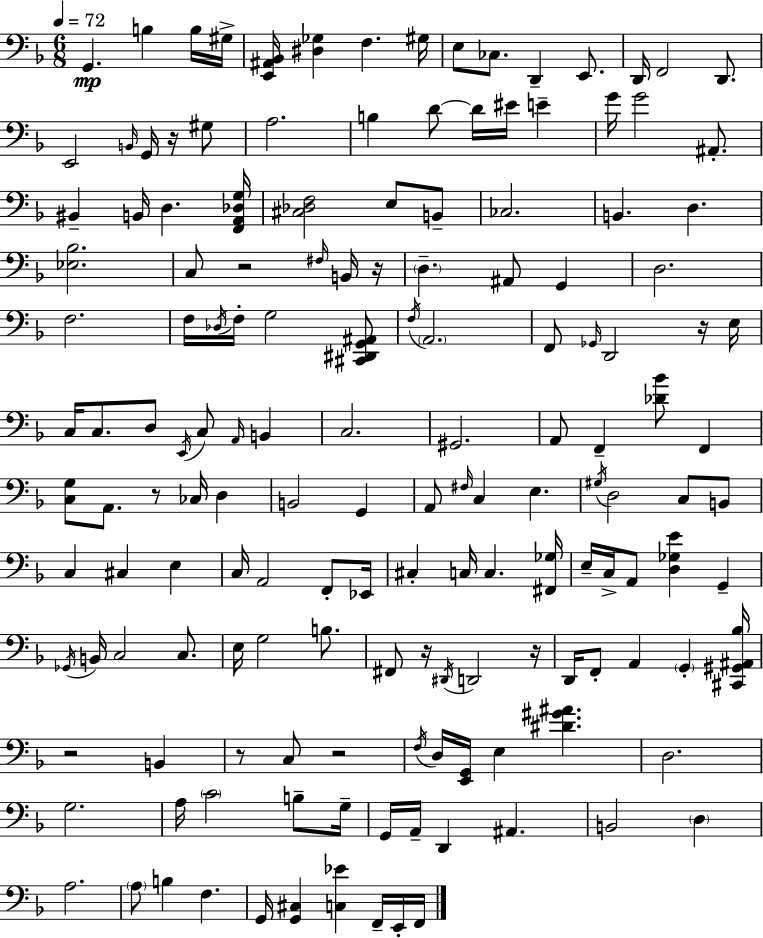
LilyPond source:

{
  \clef bass
  \numericTimeSignature
  \time 6/8
  \key f \major
  \tempo 4 = 72
  g,4.\mp b4 b16 gis16-> | <e, ais, bes,>16 <dis ges>4 f4. gis16 | e8 ces8. d,4-- e,8. | d,16 f,2 d,8. | \break e,2 \grace { b,16 } g,16 r16 gis8 | a2. | b4 d'8~ d'16 eis'16 e'4-- | g'16 g'2 ais,8.-. | \break bis,4-- b,16 d4. <f, a, des g>16 | <cis des f>2 e8 b,8-- | ces2. | b,4. d4. | \break <ees bes>2. | c8 r2 \grace { fis16 } b,16 r16 | \parenthesize d4.-- ais,8 g,4 | d2. | \break f2. | f16 \acciaccatura { des16 } f16-. g2 <cis, dis, g, ais,>8 | \acciaccatura { f16 } \parenthesize a,2. | f,8 \grace { ges,16 } d,2 r16 e16 | \break c16 c8. d8 \acciaccatura { e,16 } c8 \grace { a,16 } b,4 | c2. | gis,2. | a,8 f,4-- <des' bes'>8 f,4 | \break <c g>8 a,8. r8 ces16 d4 | b,2 g,4 | a,8 \grace { fis16 } c4 e4. | \acciaccatura { gis16 } d2 c8 b,8 | \break c4 cis4 e4 | c16 a,2 f,8-. ees,16 | cis4-. c16 c4. <fis, ges>16 | e16-- c16-> a,8 <d ges e'>4 g,4-- | \break \acciaccatura { ges,16 } b,16 c2 c8. | e16 g2 b8. | fis,8 r16 \acciaccatura { dis,16 } d,2 r16 | d,16 f,8-. a,4 \parenthesize g,4-. <cis, gis, ais, bes>16 | \break r2 b,4 | r8 c8 r2 | \acciaccatura { f16 } d16 <e, g,>16 e4 <dis' gis' ais'>4. | d2. | \break g2. | a16 \parenthesize c'2 b8-- g16-- | g,16 a,16-- d,4 ais,4. | b,2 \parenthesize d4 | \break a2. | \parenthesize a8 b4 f4. | g,16 <g, cis>4 <c ees'>4 f,16-- e,16-. f,16 | \bar "|."
}